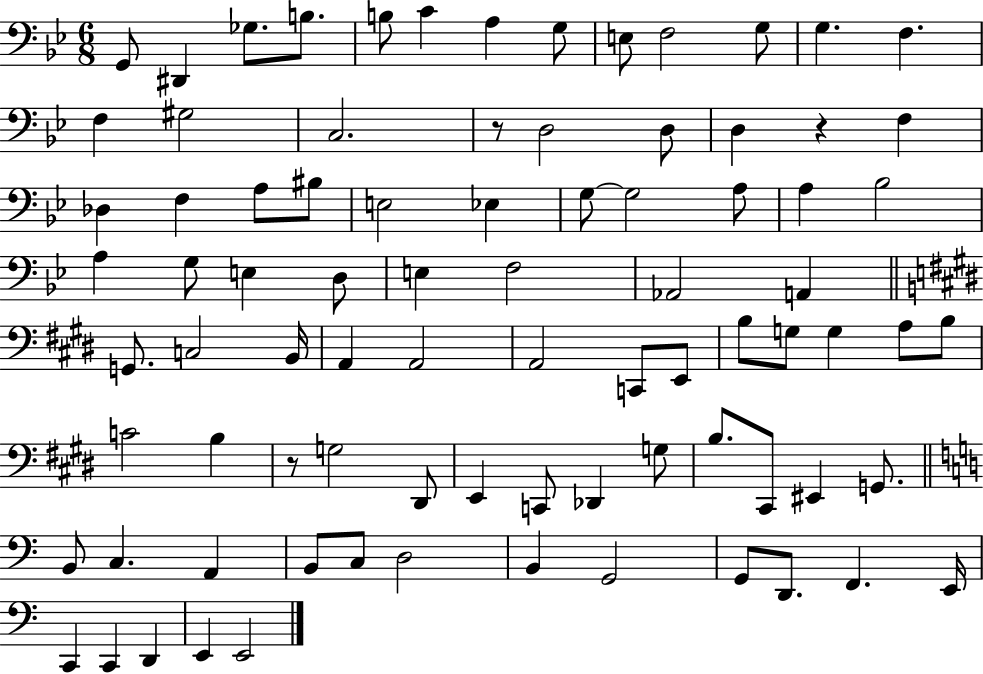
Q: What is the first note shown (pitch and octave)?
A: G2